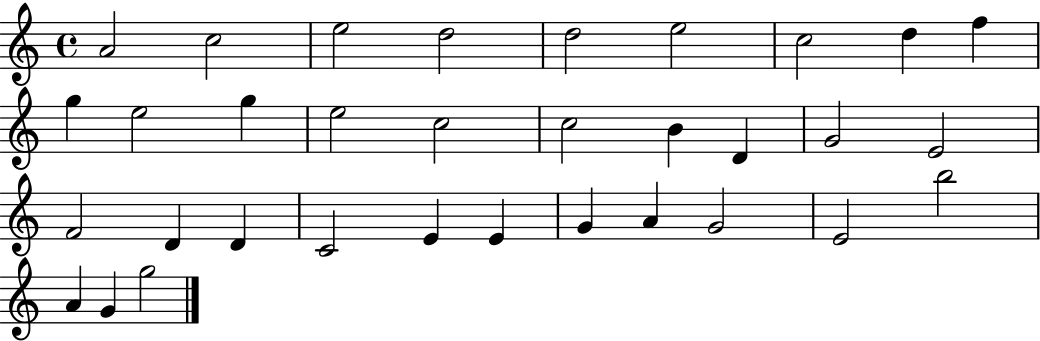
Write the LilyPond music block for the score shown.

{
  \clef treble
  \time 4/4
  \defaultTimeSignature
  \key c \major
  a'2 c''2 | e''2 d''2 | d''2 e''2 | c''2 d''4 f''4 | \break g''4 e''2 g''4 | e''2 c''2 | c''2 b'4 d'4 | g'2 e'2 | \break f'2 d'4 d'4 | c'2 e'4 e'4 | g'4 a'4 g'2 | e'2 b''2 | \break a'4 g'4 g''2 | \bar "|."
}